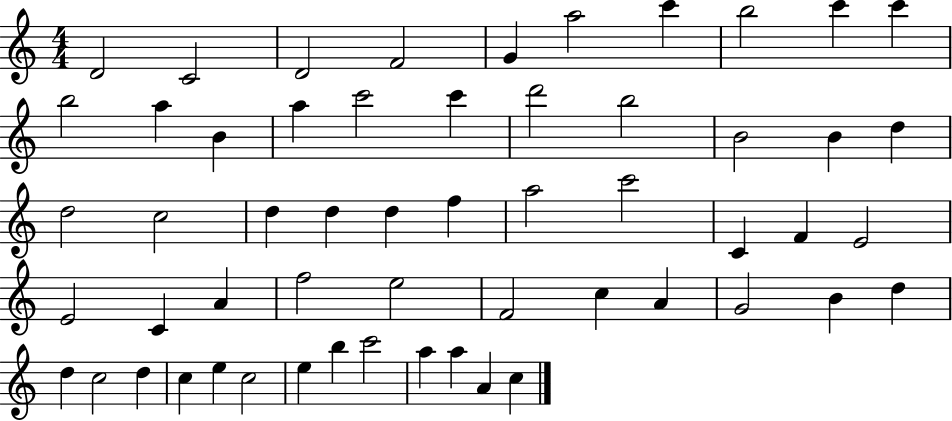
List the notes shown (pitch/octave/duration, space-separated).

D4/h C4/h D4/h F4/h G4/q A5/h C6/q B5/h C6/q C6/q B5/h A5/q B4/q A5/q C6/h C6/q D6/h B5/h B4/h B4/q D5/q D5/h C5/h D5/q D5/q D5/q F5/q A5/h C6/h C4/q F4/q E4/h E4/h C4/q A4/q F5/h E5/h F4/h C5/q A4/q G4/h B4/q D5/q D5/q C5/h D5/q C5/q E5/q C5/h E5/q B5/q C6/h A5/q A5/q A4/q C5/q